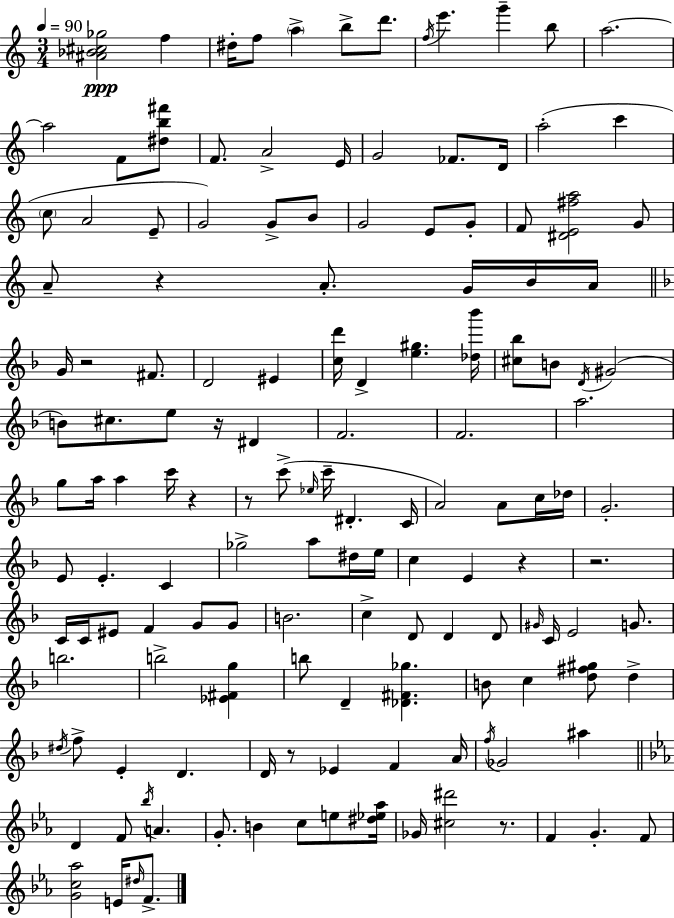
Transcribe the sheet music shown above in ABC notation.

X:1
T:
M:3/4
L:1/8
Q:1/4=90
K:C
!ppp![^A_B^c_g]4 f2 | .^d/2 f !accent!a2 !accent!b =d'3/2 | {/f/2} e'3 !tenuto!g'2 b | a6- |
a4 F [^db^f'] | F3/2 !accent!A4 E/2 | G4 _F3/2 D/2 | (.a4 c'2 |
c A4 !tenuto!E | G4) !accent!G B | G4 E .G | F [^DE^fa]4 G |
!tenuto!A z2 .A3/2 G/2 B/2 A/2 ||
K:Dm
G/2 z4 ^F3/2 | D4 ^E2 | [cd']/2 !accent!D2 [e^g]3 [_db']/2 | [^cb] =B {/D/2} (^G4 |
=B) ^c3/2 e z/2 ^D2 | F6 | F6 | a6 |
g a/2 a2 c'/2 z2 | z (!accent!c' {_e/2} !tenuto!c'/2 .^D3 C/2 | A4) A c/2 _d/2 | .G6 |
E .E3 C2 | !accent!_g4 a ^d/2 e/2 | c2 E2 z2 | z6 |
C/2 C/2 ^E F2 G G | =B6 | !accent!c2 D D2 D | {^G/2} C/2 E4 =G3/2 |
=b6 | !accent!=b4 [_E^Fg]2 | =b !tenuto!D2 [_D^F_g]3 | =B c2 [d^f^g] !accent!d2 |
{/^d/2} !accent!f .E2 =D3 | D/2 z _E2 F2 A/2 | {/f/2} _G4 ^a2 ||
K:Cm
D2 F {/b/2} =A3 | .G3/2 =B2 c =e [^d_ea]/2 | _G/2 [^c^d']4 z3/2 | F2 .G3 F |
[Gca]4 =E/2 {^d/2} !accent!F3/2 |]